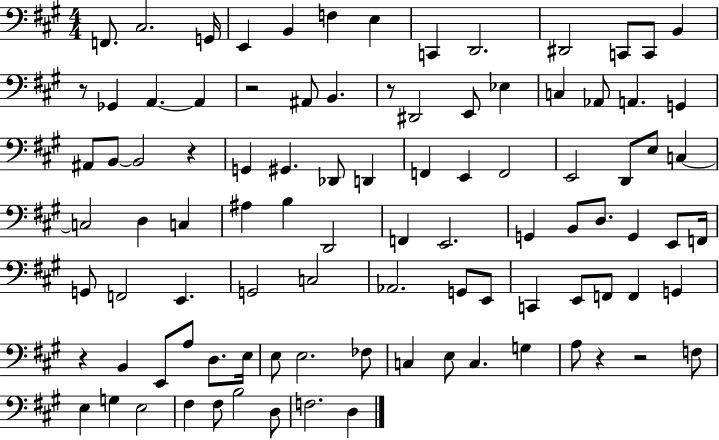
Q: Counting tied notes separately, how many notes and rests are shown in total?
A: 96